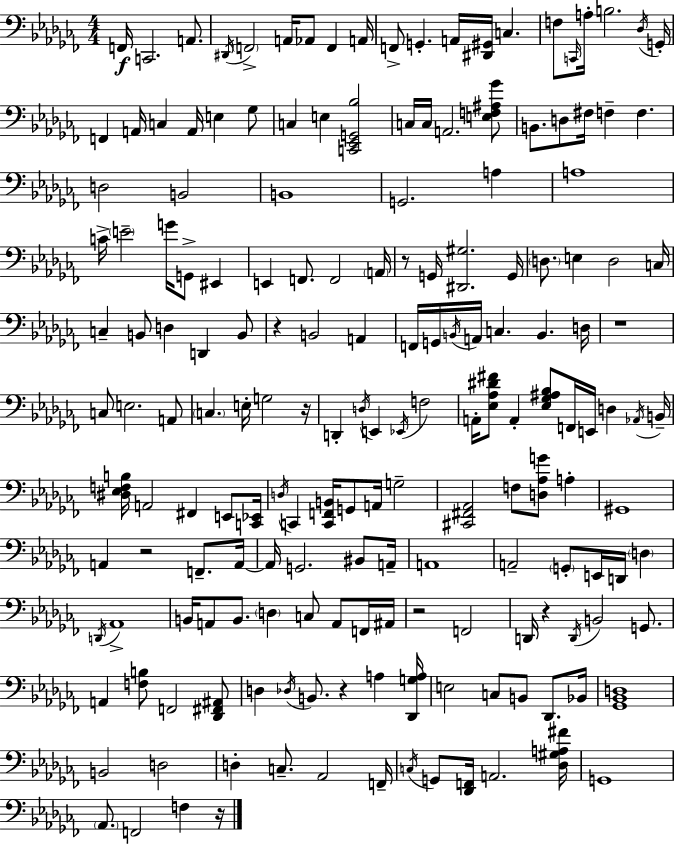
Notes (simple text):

F2/s C2/h. A2/e. {D#2/s} F2/h A2/s Ab2/e F2/q A2/s F2/e G2/q. A2/s [D#2,G#2]/s C3/q. F3/e {C2/s} A3/s B3/h. {Db3/s} G2/s F2/q A2/s C3/q A2/s E3/q Gb3/e C3/q E3/q [C2,Eb2,G2,Bb3]/h C3/s C3/s A2/h. [E3,F3,A#3,Gb4]/e B2/e. D3/e F#3/s F3/q F3/q. D3/h B2/h B2/w G2/h. A3/q A3/w C4/s E4/h G4/s G2/e E#2/q E2/q F2/e. F2/h A2/s R/e G2/s [D#2,G#3]/h. G2/s D3/e. E3/q D3/h C3/s C3/q B2/e D3/q D2/q B2/e R/q B2/h A2/q F2/s G2/s {B2/s} A2/s C3/q. B2/q. D3/s R/w C3/e E3/h. A2/e C3/q. E3/s G3/h R/s D2/q {D3/s} E2/q {Eb2/s} F3/h A2/s [Eb3,Ab3,D#4,F#4]/e A2/q [Eb3,Gb3,A#3,Bb3]/e F2/s E2/s D3/q {Ab2/s} B2/s [D#3,Eb3,F3,B3]/s A2/h F#2/q E2/e [C2,Eb2]/s {D3/s} C2/q [C2,F2,B2]/s G2/e A2/s G3/h [C#2,F#2,Ab2]/h F3/e [D3,Ab3,G4]/e A3/q G#2/w A2/q R/h F2/e. A2/s A2/s G2/h. B#2/e A2/s A2/w A2/h G2/e E2/s D2/s D3/q {D2/s} Ab2/w B2/s A2/e B2/e. D3/q C3/e A2/e F2/s A#2/s R/h F2/h D2/s R/q {D2/s} B2/h G2/e. A2/q [F3,B3]/e F2/h [Db2,F#2,A#2]/e D3/q {Db3/s} B2/e. R/q A3/q [Db2,G3,A3]/s E3/h C3/e B2/e Db2/e. Bb2/s [Gb2,Bb2,D3]/w B2/h D3/h D3/q C3/e. Ab2/h F2/s {C3/s} G2/e [Db2,F2]/s A2/h. [Db3,G#3,A3,F#4]/s G2/w Ab2/e. F2/h F3/q R/s